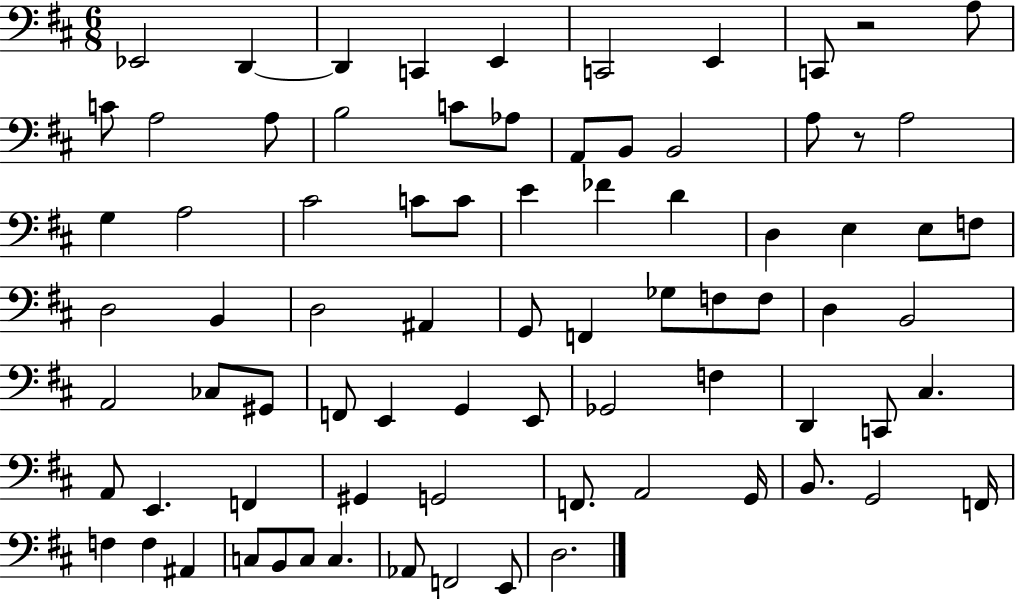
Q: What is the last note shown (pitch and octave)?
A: D3